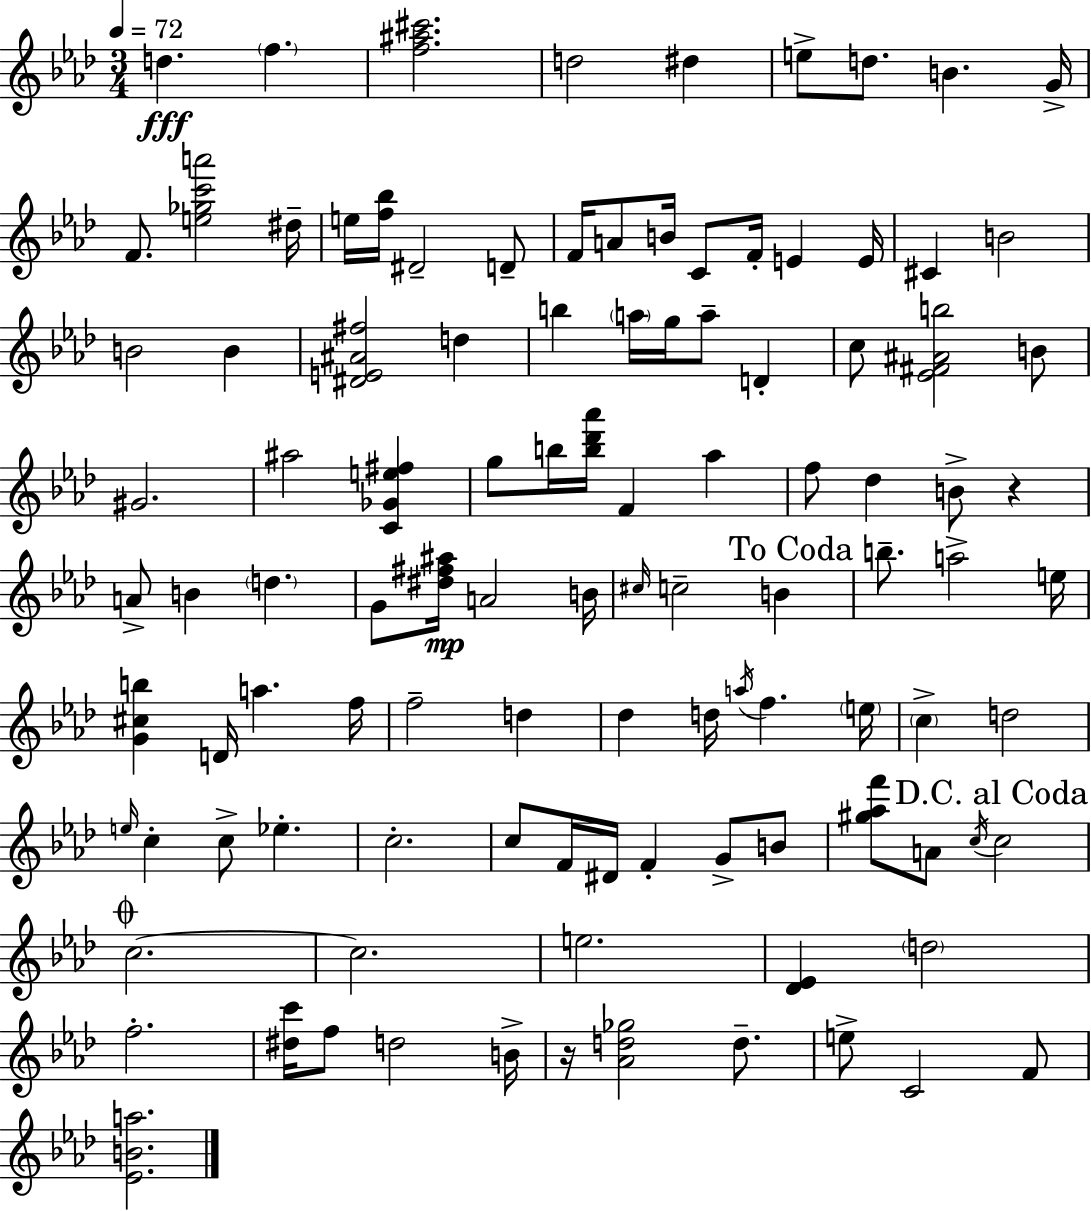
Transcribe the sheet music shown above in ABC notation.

X:1
T:
M:3/4
L:1/8
Q:1/4=72
K:Fm
!fff!=d3 f3 | [f^a^c']6 | =d4 ^d2 | !accent!=e =d3/2 =B3 !accent!G/2 |
F3/2 [=e_gc'=a']4 !tenuto!^d/2 | =e/2 [fb]/2 !tenuto!^D4 !tenuto!=D | F/2 =A =B/2 C .F/2 =E2 =E/2 | ^C2 =B4 |
=B4 =B2 | [^D=E^A^f]4 =d2 | =b2 =a/2 g/2 !tenuto!=a .=D2 | c [E^F^A=b]4 =B |
^G6 | ^a4 [C_G=e^f]2 | g =b/2 [=bd'a']/2 F2 a2 | f d2 !accent!=B z2 |
!accent!=A =B2 =d3 | G !mp![^d^f^a]/2 =A4 =B/2 | {^c/2} !tenuto!=c4 =B2 "^To Coda"| !tenuto!=b3/2 !accent!=a4 =e/2 |
[G^c=b]2 =D/2 =a3 f/2 | !tenuto!f4 =d2 | d2 =d/2 {/=a/2} f3 =e/2 | !accent!c2 =d4 |
{=e/2} .c2 !accent!c ._e3 | .c6 | c F/2 ^D/2 .F2 !accent!G =B | [^gaf'] =A {/c/2} c4 "^D.C. al Coda"|
!coda!c6- | c6 | =e6 | [DE]2 =d4 |
.f6 | [^dc']/2 f =d4 !accent!=B/2 | z/2 [A=d_g]4 !tenuto!=d3/2 | !accent!=e C4 F |
[E=B=a]6 |]